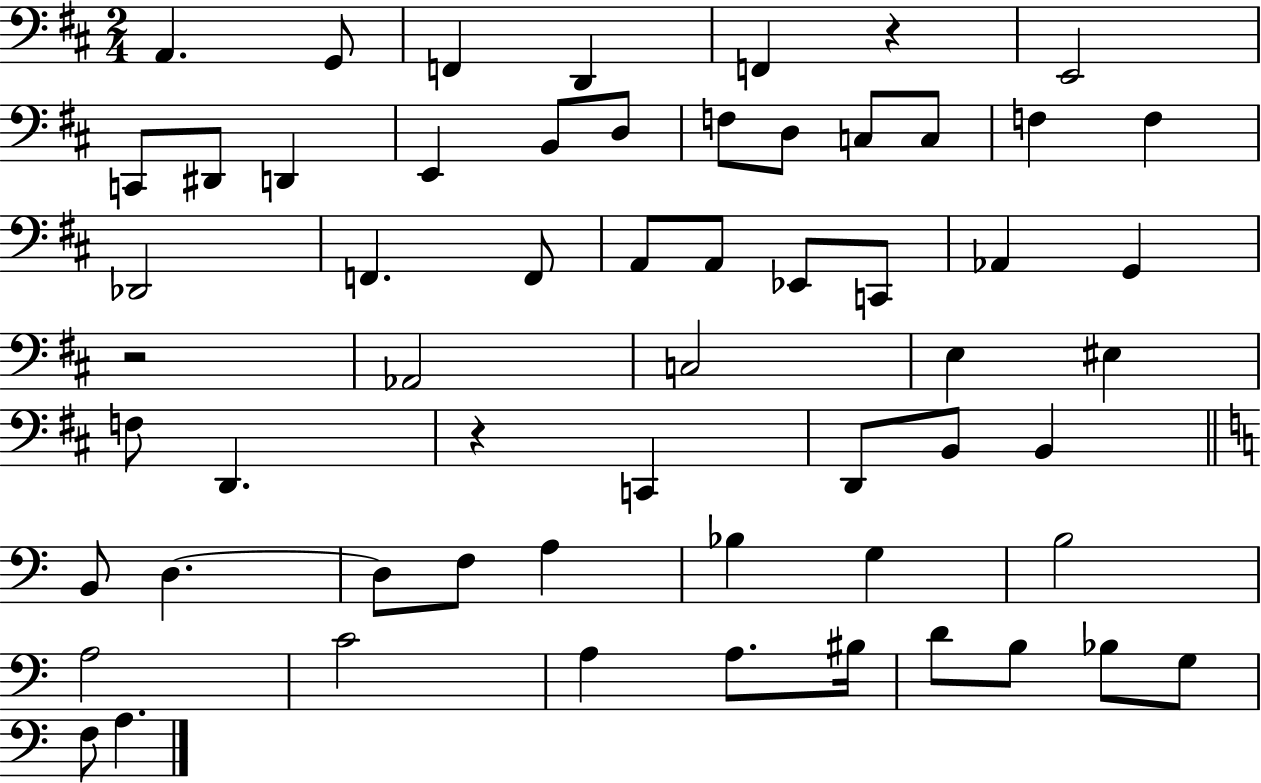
A2/q. G2/e F2/q D2/q F2/q R/q E2/h C2/e D#2/e D2/q E2/q B2/e D3/e F3/e D3/e C3/e C3/e F3/q F3/q Db2/h F2/q. F2/e A2/e A2/e Eb2/e C2/e Ab2/q G2/q R/h Ab2/h C3/h E3/q E#3/q F3/e D2/q. R/q C2/q D2/e B2/e B2/q B2/e D3/q. D3/e F3/e A3/q Bb3/q G3/q B3/h A3/h C4/h A3/q A3/e. B#3/s D4/e B3/e Bb3/e G3/e F3/e A3/q.